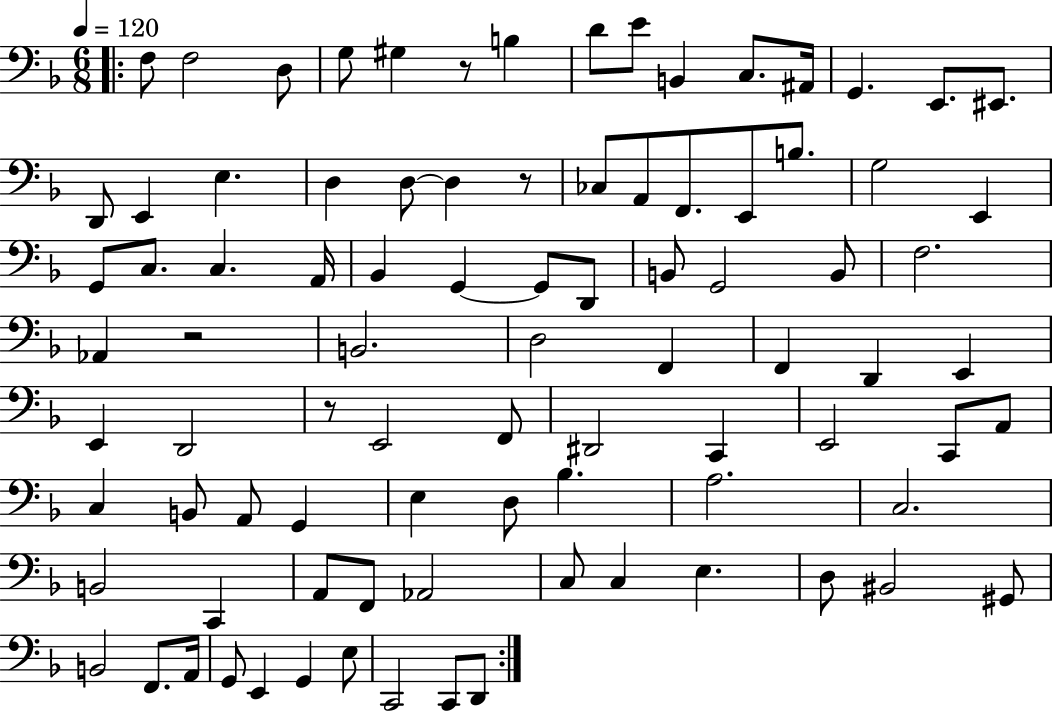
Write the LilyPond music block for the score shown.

{
  \clef bass
  \numericTimeSignature
  \time 6/8
  \key f \major
  \tempo 4 = 120
  \repeat volta 2 { \bar ".|:" f8 f2 d8 | g8 gis4 r8 b4 | d'8 e'8 b,4 c8. ais,16 | g,4. e,8. eis,8. | \break d,8 e,4 e4. | d4 d8~ d4 r8 | ces8 a,8 f,8. e,8 b8. | g2 e,4 | \break g,8 c8. c4. a,16 | bes,4 g,4~ g,8 d,8 | b,8 g,2 b,8 | f2. | \break aes,4 r2 | b,2. | d2 f,4 | f,4 d,4 e,4 | \break e,4 d,2 | r8 e,2 f,8 | dis,2 c,4 | e,2 c,8 a,8 | \break c4 b,8 a,8 g,4 | e4 d8 bes4. | a2. | c2. | \break b,2 c,4 | a,8 f,8 aes,2 | c8 c4 e4. | d8 bis,2 gis,8 | \break b,2 f,8. a,16 | g,8 e,4 g,4 e8 | c,2 c,8 d,8 | }
}